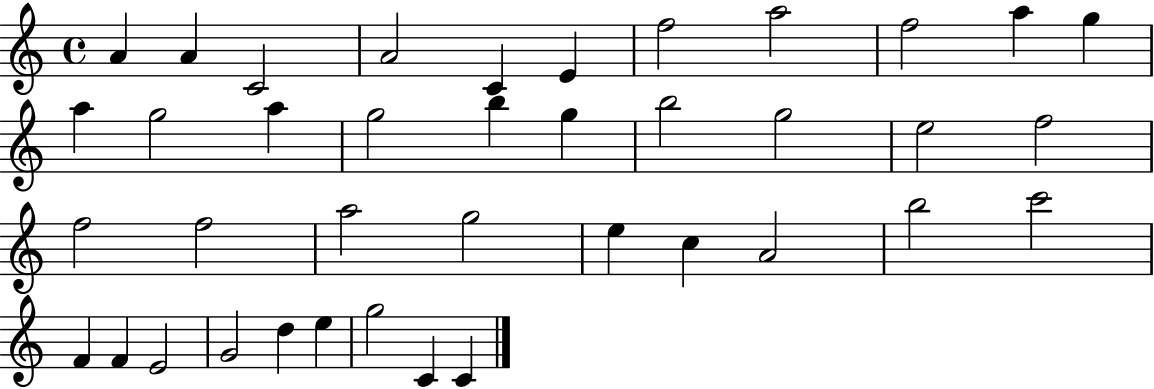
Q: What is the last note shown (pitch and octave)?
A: C4